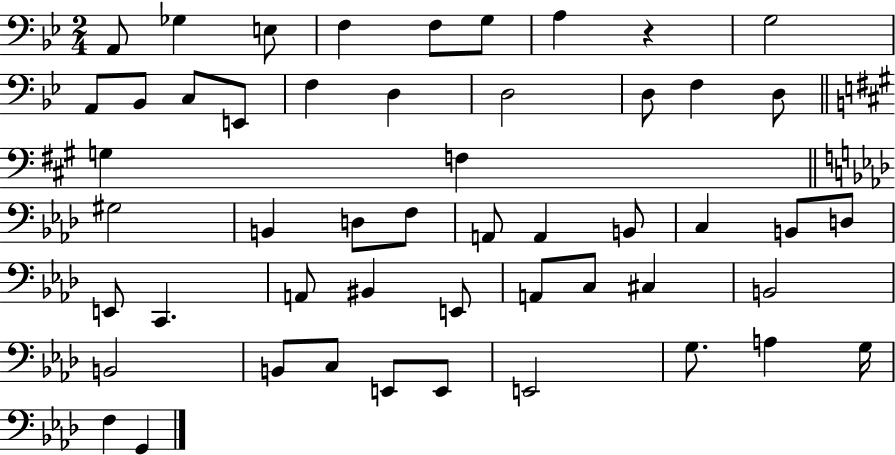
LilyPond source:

{
  \clef bass
  \numericTimeSignature
  \time 2/4
  \key bes \major
  a,8 ges4 e8 | f4 f8 g8 | a4 r4 | g2 | \break a,8 bes,8 c8 e,8 | f4 d4 | d2 | d8 f4 d8 | \break \bar "||" \break \key a \major g4 f4 | \bar "||" \break \key f \minor gis2 | b,4 d8 f8 | a,8 a,4 b,8 | c4 b,8 d8 | \break e,8 c,4. | a,8 bis,4 e,8 | a,8 c8 cis4 | b,2 | \break b,2 | b,8 c8 e,8 e,8 | e,2 | g8. a4 g16 | \break f4 g,4 | \bar "|."
}